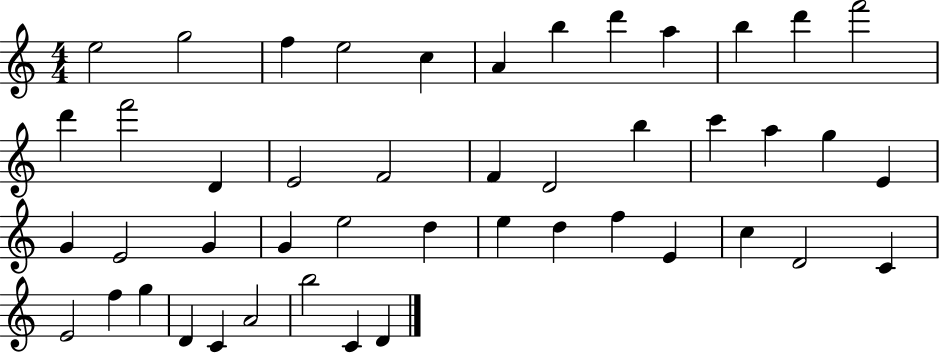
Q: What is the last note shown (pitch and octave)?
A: D4